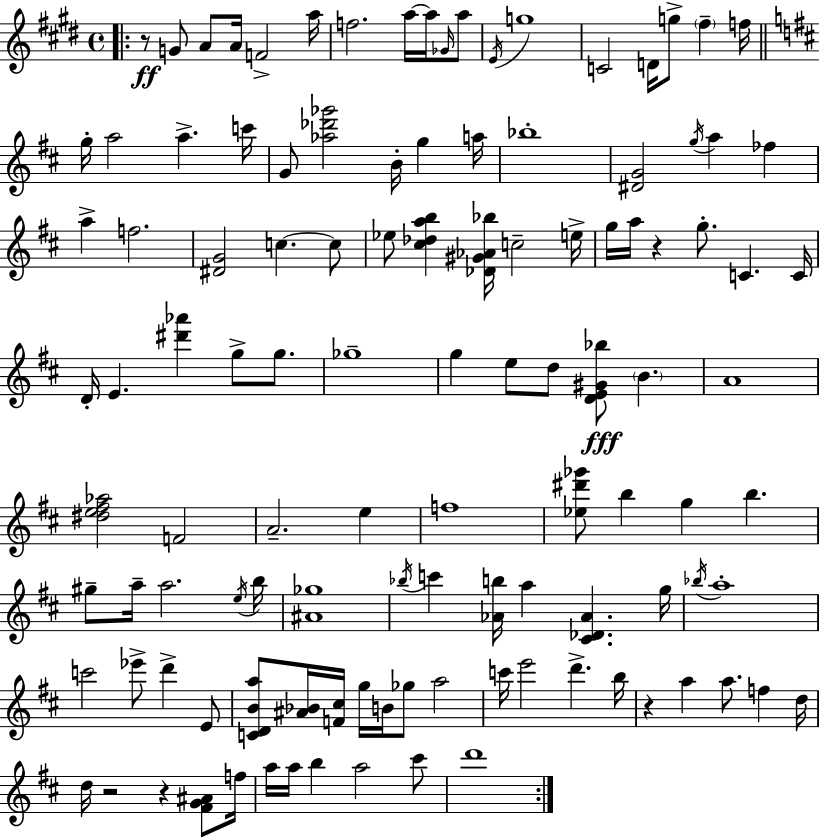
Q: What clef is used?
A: treble